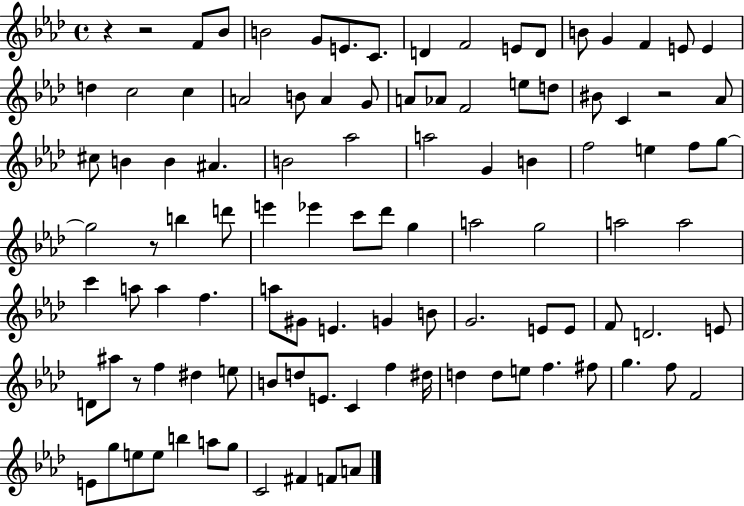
R/q R/h F4/e Bb4/e B4/h G4/e E4/e. C4/e. D4/q F4/h E4/e D4/e B4/e G4/q F4/q E4/e E4/q D5/q C5/h C5/q A4/h B4/e A4/q G4/e A4/e Ab4/e F4/h E5/e D5/e B#4/e C4/q R/h Ab4/e C#5/e B4/q B4/q A#4/q. B4/h Ab5/h A5/h G4/q B4/q F5/h E5/q F5/e G5/e G5/h R/e B5/q D6/e E6/q Eb6/q C6/e Db6/e G5/q A5/h G5/h A5/h A5/h C6/q A5/e A5/q F5/q. A5/e G#4/e E4/q. G4/q B4/e G4/h. E4/e E4/e F4/e D4/h. E4/e D4/e A#5/e R/e F5/q D#5/q E5/e B4/e D5/e E4/e. C4/q F5/q D#5/s D5/q D5/e E5/e F5/q. F#5/e G5/q. F5/e F4/h E4/e G5/e E5/e E5/e B5/q A5/e G5/e C4/h F#4/q F4/e A4/e